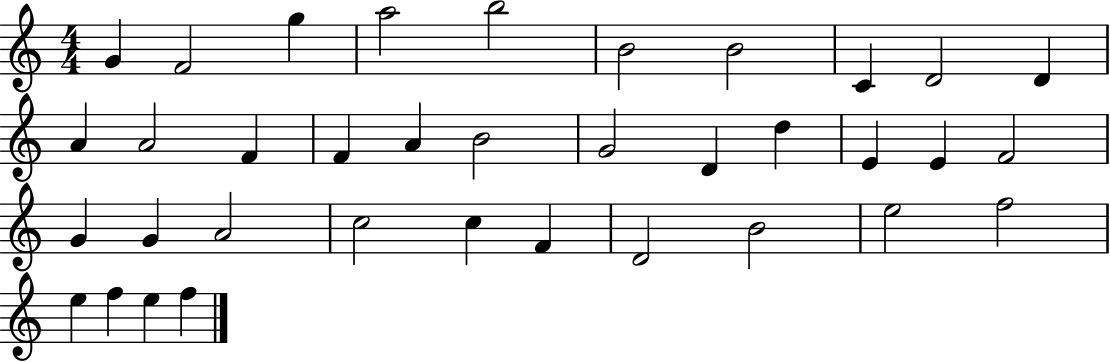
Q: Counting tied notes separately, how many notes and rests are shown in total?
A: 36